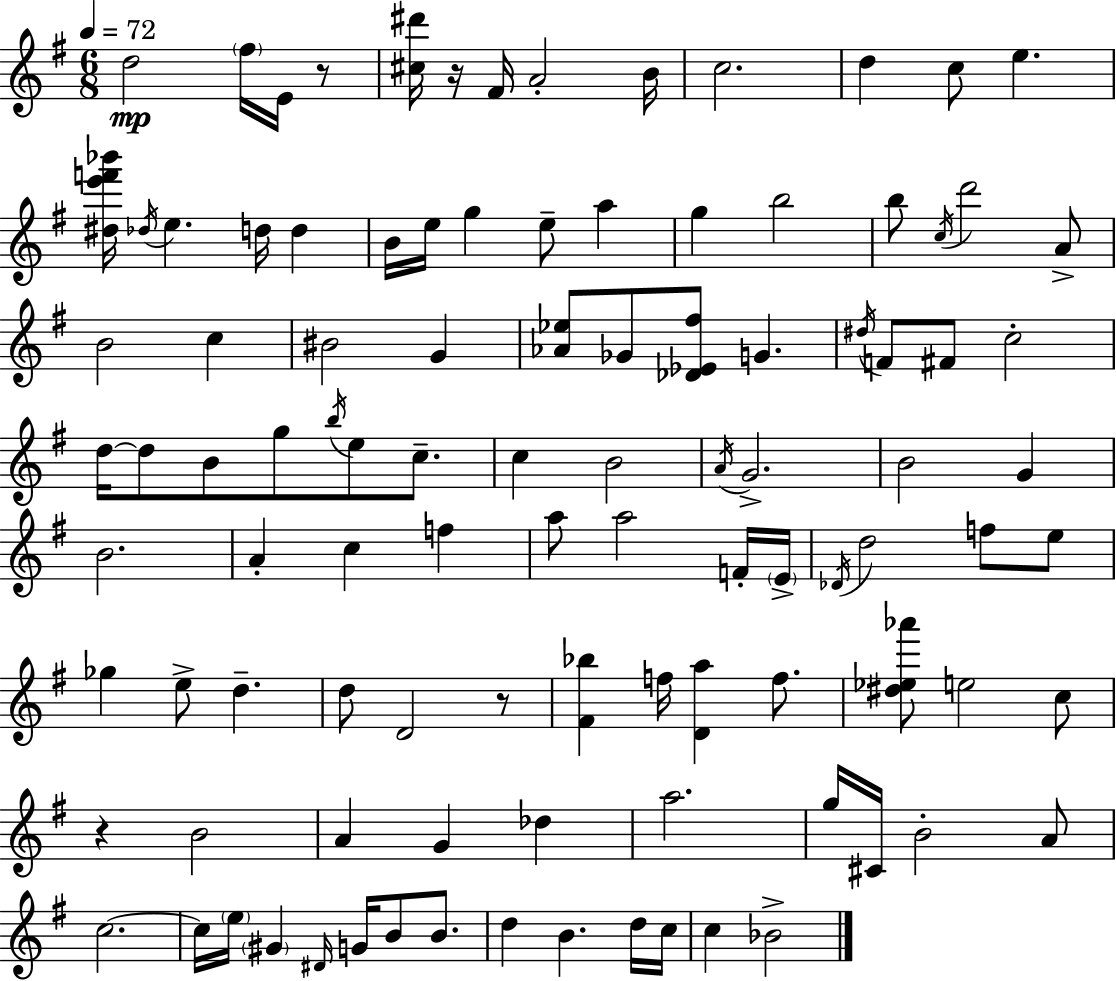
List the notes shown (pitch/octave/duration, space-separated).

D5/h F#5/s E4/s R/e [C#5,D#6]/s R/s F#4/s A4/h B4/s C5/h. D5/q C5/e E5/q. [D#5,E6,F6,Bb6]/s {Db5/s} E5/q. D5/s D5/q B4/s E5/s G5/q E5/e A5/q G5/q B5/h B5/e {C5/s} D6/h A4/e B4/h C5/q B#4/h G4/q [Ab4,Eb5]/e Gb4/e [Db4,Eb4,F#5]/e G4/q. {D#5/s} F4/e F#4/e C5/h D5/s D5/e B4/e G5/e {B5/s} E5/e C5/e. C5/q B4/h {A4/s} G4/h. B4/h G4/q B4/h. A4/q C5/q F5/q A5/e A5/h F4/s E4/s {Db4/s} D5/h F5/e E5/e Gb5/q E5/e D5/q. D5/e D4/h R/e [F#4,Bb5]/q F5/s [D4,A5]/q F5/e. [D#5,Eb5,Ab6]/e E5/h C5/e R/q B4/h A4/q G4/q Db5/q A5/h. G5/s C#4/s B4/h A4/e C5/h. C5/s E5/s G#4/q {D#4/s} G4/s B4/e B4/e. D5/q B4/q. D5/s C5/s C5/q Bb4/h